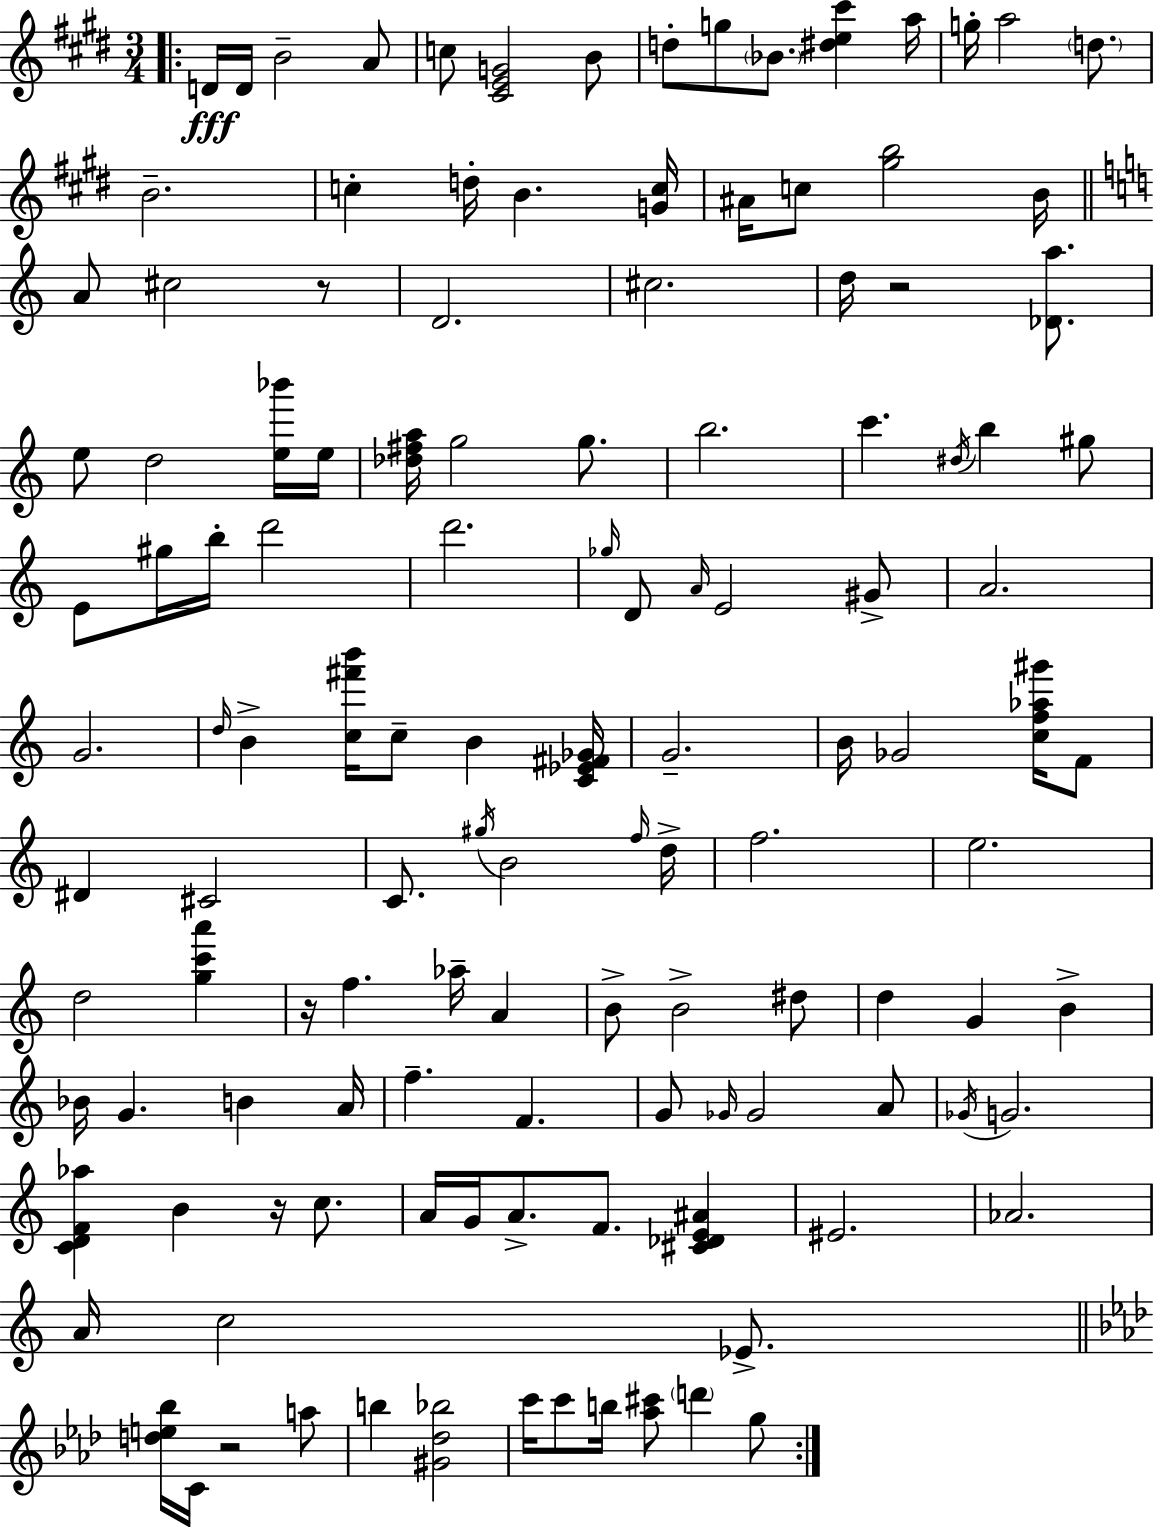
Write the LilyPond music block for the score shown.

{
  \clef treble
  \numericTimeSignature
  \time 3/4
  \key e \major
  \repeat volta 2 { \bar ".|:" d'16\fff d'16 b'2-- a'8 | c''8 <cis' e' g'>2 b'8 | d''8-. g''8 \parenthesize bes'8. <dis'' e'' cis'''>4 a''16 | g''16-. a''2 \parenthesize d''8. | \break b'2.-- | c''4-. d''16-. b'4. <g' c''>16 | ais'16 c''8 <gis'' b''>2 b'16 | \bar "||" \break \key a \minor a'8 cis''2 r8 | d'2. | cis''2. | d''16 r2 <des' a''>8. | \break e''8 d''2 <e'' bes'''>16 e''16 | <des'' fis'' a''>16 g''2 g''8. | b''2. | c'''4. \acciaccatura { dis''16 } b''4 gis''8 | \break e'8 gis''16 b''16-. d'''2 | d'''2. | \grace { ges''16 } d'8 \grace { a'16 } e'2 gis'8-> | a'2. | \break g'2. | \grace { d''16 } b'4-> <c'' fis''' b'''>16 c''8-- b'4 <c' ees' fis' ges'>16 | g'2.-- | b'16 ges'2 <c'' f'' aes'' gis'''>16 f'8 | \break dis'4 cis'2 | c'8. \acciaccatura { gis''16 } b'2 \grace { f''16 } d''16-> | f''2. | e''2. | \break d''2 <g'' c''' a'''>4 | r16 f''4. aes''16-- a'4 | b'8-> b'2-> dis''8 | d''4 g'4 b'4-> | \break bes'16 g'4. b'4 a'16 | f''4.-- f'4. | g'8 \grace { ges'16 } ges'2 a'8 | \acciaccatura { ges'16 } g'2. | \break <c' d' f' aes''>4 b'4 r16 c''8. | a'16 g'16 a'8.-> f'8. <cis' des' e' ais'>4 | eis'2. | aes'2. | \break a'16 c''2 ees'8.-> | \bar "||" \break \key aes \major <d'' e'' bes''>16 c'16 r2 a''8 | b''4 <gis' des'' bes''>2 | c'''16 c'''8 b''16 <aes'' cis'''>8 \parenthesize d'''4 g''8 | }
}